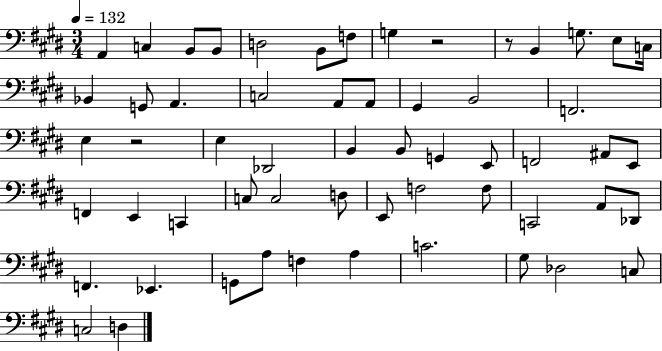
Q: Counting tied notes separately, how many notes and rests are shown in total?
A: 58